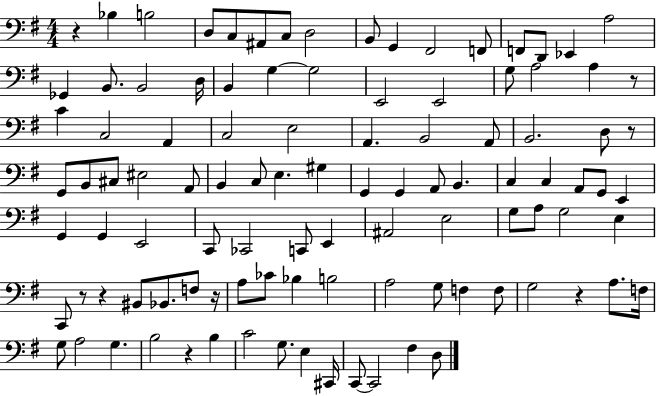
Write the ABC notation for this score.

X:1
T:
M:4/4
L:1/8
K:G clef=bass
z2 _B,2 =B,4 | D, C, ^A,, C, D,4 | B,, G,,2 F,,4 =F,, | =F,, D,, _E,,2 A,4 |
_G,,2 B,,3/2 B,,4 D,/2 | B,,2 G,2- G,4 | E,,4 E,,4 | G, A,4 A,2 z |
C2 C,4 A,,2 | C,4 E,4 | A,,3 B,,4 A,, | B,,6 D, z |
G,, B,, ^C, ^E,4 A,, | B,,2 C, E,3 ^G,2 | G,,2 G,,2 A,, B,,3 | C,2 C,2 A,, G,, E,,2 |
G,,2 G,,2 E,,4 | C,, _C,,4 =C,, E,,2 | ^A,,4 E,4 | G, A, G,4 E,2 |
C,, z z2 ^B,, _B,,3/2 =F, z/2 | A, _C _B,2 =B,4 | A,4 G, =F,2 =F, | G,4 z2 A,3/2 =F,/2 |
G, A,4 G,3 | B,4 z2 B,2 | C4 G,3/2 E,2 ^C,,/2 | C,,- C,,4 F,2 D, |]